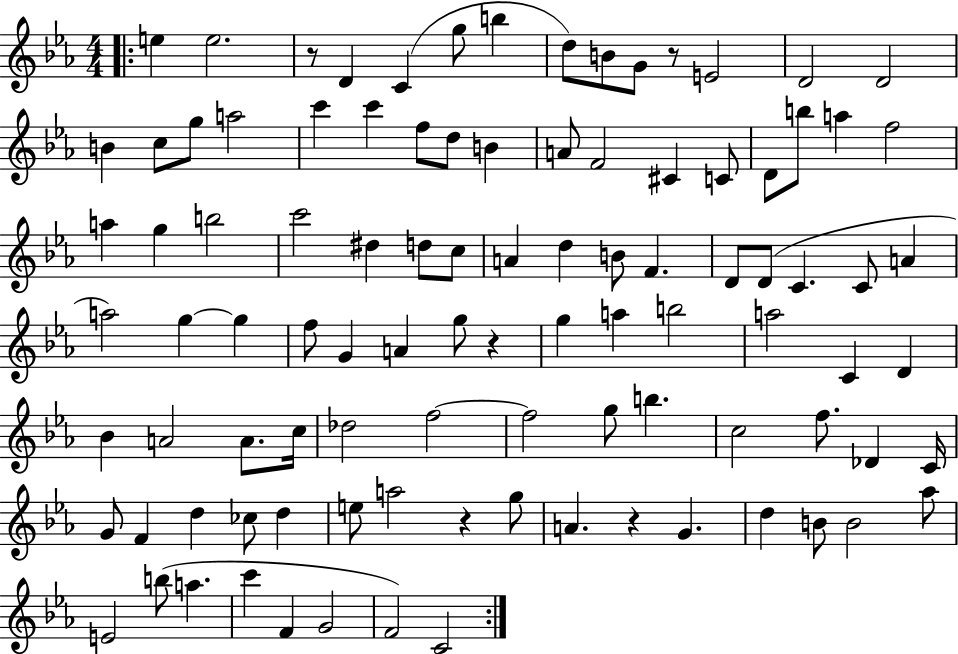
E5/q E5/h. R/e D4/q C4/q G5/e B5/q D5/e B4/e G4/e R/e E4/h D4/h D4/h B4/q C5/e G5/e A5/h C6/q C6/q F5/e D5/e B4/q A4/e F4/h C#4/q C4/e D4/e B5/e A5/q F5/h A5/q G5/q B5/h C6/h D#5/q D5/e C5/e A4/q D5/q B4/e F4/q. D4/e D4/e C4/q. C4/e A4/q A5/h G5/q G5/q F5/e G4/q A4/q G5/e R/q G5/q A5/q B5/h A5/h C4/q D4/q Bb4/q A4/h A4/e. C5/s Db5/h F5/h F5/h G5/e B5/q. C5/h F5/e. Db4/q C4/s G4/e F4/q D5/q Cb5/e D5/q E5/e A5/h R/q G5/e A4/q. R/q G4/q. D5/q B4/e B4/h Ab5/e E4/h B5/e A5/q. C6/q F4/q G4/h F4/h C4/h